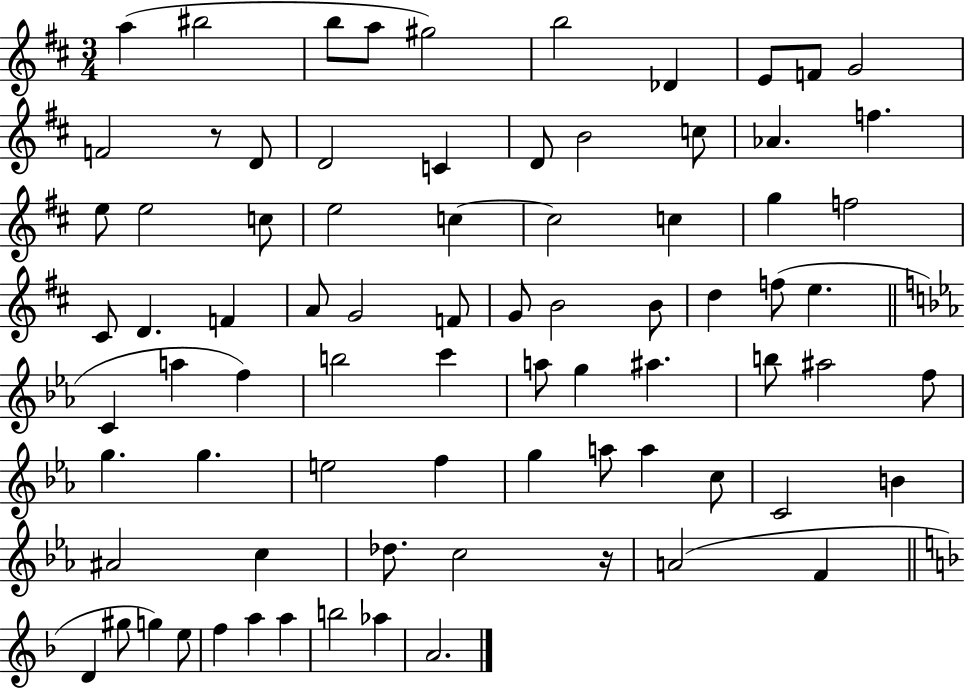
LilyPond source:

{
  \clef treble
  \numericTimeSignature
  \time 3/4
  \key d \major
  a''4( bis''2 | b''8 a''8 gis''2) | b''2 des'4 | e'8 f'8 g'2 | \break f'2 r8 d'8 | d'2 c'4 | d'8 b'2 c''8 | aes'4. f''4. | \break e''8 e''2 c''8 | e''2 c''4~ | c''2 c''4 | g''4 f''2 | \break cis'8 d'4. f'4 | a'8 g'2 f'8 | g'8 b'2 b'8 | d''4 f''8( e''4. | \break \bar "||" \break \key c \minor c'4 a''4 f''4) | b''2 c'''4 | a''8 g''4 ais''4. | b''8 ais''2 f''8 | \break g''4. g''4. | e''2 f''4 | g''4 a''8 a''4 c''8 | c'2 b'4 | \break ais'2 c''4 | des''8. c''2 r16 | a'2( f'4 | \bar "||" \break \key d \minor d'4 gis''8 g''4) e''8 | f''4 a''4 a''4 | b''2 aes''4 | a'2. | \break \bar "|."
}